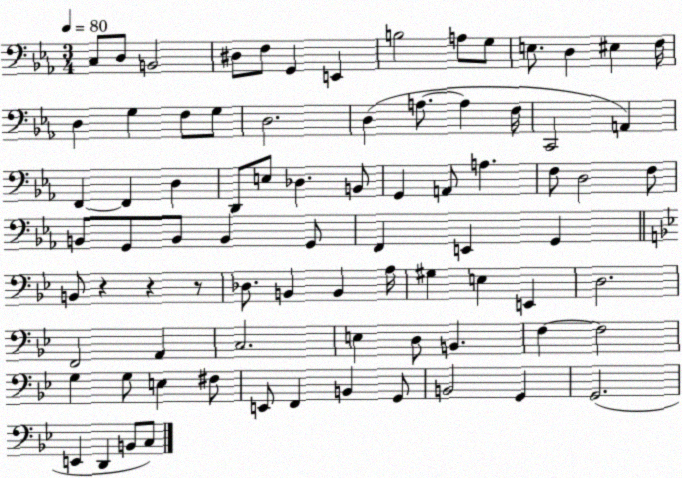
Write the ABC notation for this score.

X:1
T:
M:3/4
L:1/8
Q:1/4=80
K:Eb clef=bass
C, D, =B,,4 | ^D, F, G,,2 =E,,2 | =B,4 =A, G, | =E,3/2 D,2 ^E,2 F,/2 |
D,2 G,2 F, G, | D,6 | (D,2 =A,3/2- =A,2 F,/2 | C,,4 =A,,2) |
F,,2- F,,2 D,2 | D,, =E, _D,3 =B,, | G,,2 =A,, =A,3 | F, D,4 F, |
=B,, G,, =B,, =B,,2 G,, | F,,2 =E,,2 G,,2 ||
K:Bb clef=bass
=B,, z2 z2 z | _D,3/2 =B,,2 =B,,2 A,/2 | ^G,2 =E,2 =E,,2 | D,6 |
F,,4 A,,2 | C,6 | =E,2 D, =B,,3 | F,2- F,4 |
G,2 G, =E,2 ^F, | =E,, F,,2 =B,,2 G,, | =B,,4 G,,2 | (G,,6 |
=E,,2 D,,2 =B,, C,) |]